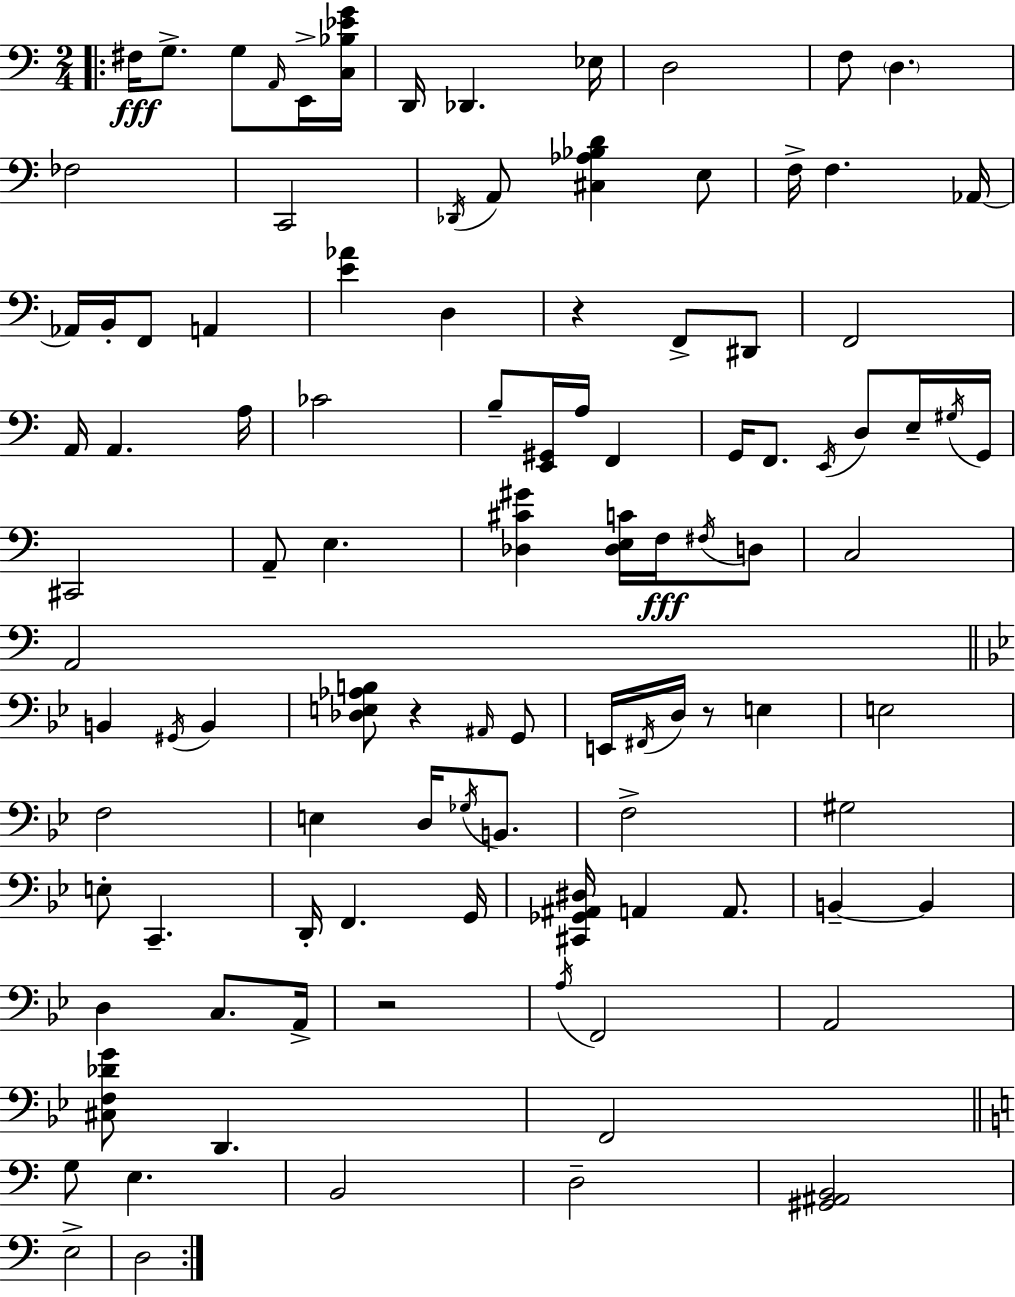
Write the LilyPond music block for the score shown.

{
  \clef bass
  \numericTimeSignature
  \time 2/4
  \key a \minor
  \repeat volta 2 { \bar ".|:" fis16\fff g8.-> g8 \grace { a,16 } e,16-> <c bes ees' g'>16 | d,16 des,4. ees16 | d2 | f8 \parenthesize d4. | \break fes2 | c,2 | \acciaccatura { des,16 } a,8 <cis aes bes d'>4 e8 | f16-> f4. aes,16~ | \break aes,16 b,16-. f,8 a,4 | <e' aes'>4 d4 | r4 f,8-> dis,8 | f,2 | \break a,16 a,4. a16 | ces'2 | b8-- <e, gis,>16 a16 f,4 | g,16 f,8. \acciaccatura { e,16 } d8 e16-- \acciaccatura { gis16 } g,16 | \break cis,2 | a,8-- e4. | <des cis' gis'>4 <des e c'>16 f16\fff \acciaccatura { fis16 } d8 | c2 | \break a,2 | \bar "||" \break \key bes \major b,4 \acciaccatura { gis,16 } b,4 | <des e aes b>8 r4 \grace { ais,16 } g,8 | e,16 \acciaccatura { fis,16 } d16 r8 e4 | e2 | \break f2 | e4 d16 \acciaccatura { ges16 } b,8. | f2-> | gis2 | \break e8-. c,4.-- | d,16-. f,4. g,16 | <cis, ges, ais, dis>16 a,4 a,8. | b,4--~ b,4 | \break d4 c8. a,16-> | r2 | \acciaccatura { a16 } f,2 | a,2 | \break <cis f des' g'>8 d,4. | f,2 | \bar "||" \break \key c \major g8 e4. | b,2 | d2-- | <gis, ais, b,>2 | \break e2-> | d2 | }
}